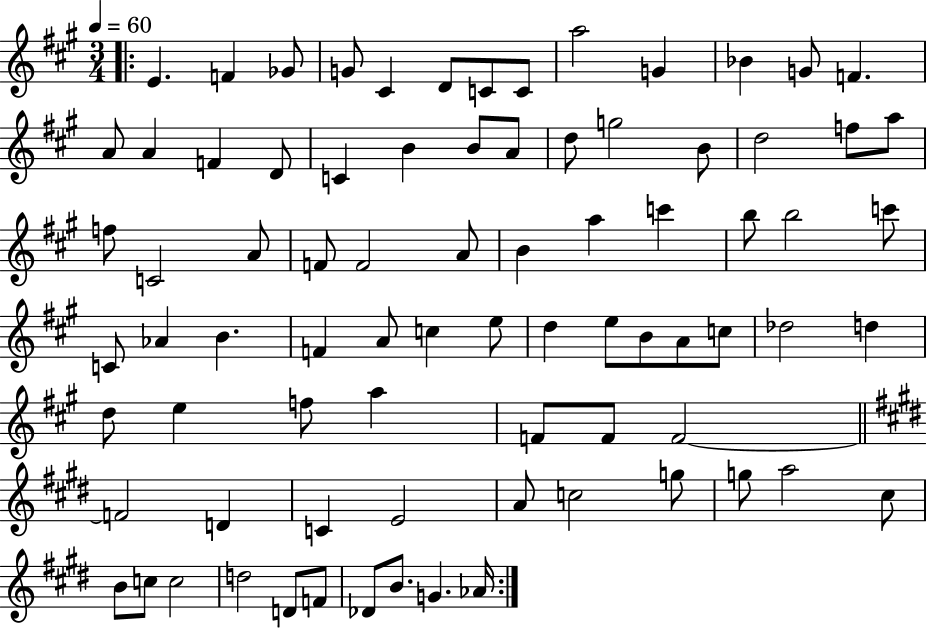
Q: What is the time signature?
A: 3/4